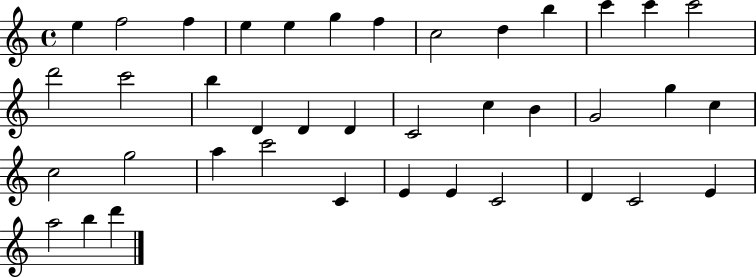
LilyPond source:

{
  \clef treble
  \time 4/4
  \defaultTimeSignature
  \key c \major
  e''4 f''2 f''4 | e''4 e''4 g''4 f''4 | c''2 d''4 b''4 | c'''4 c'''4 c'''2 | \break d'''2 c'''2 | b''4 d'4 d'4 d'4 | c'2 c''4 b'4 | g'2 g''4 c''4 | \break c''2 g''2 | a''4 c'''2 c'4 | e'4 e'4 c'2 | d'4 c'2 e'4 | \break a''2 b''4 d'''4 | \bar "|."
}